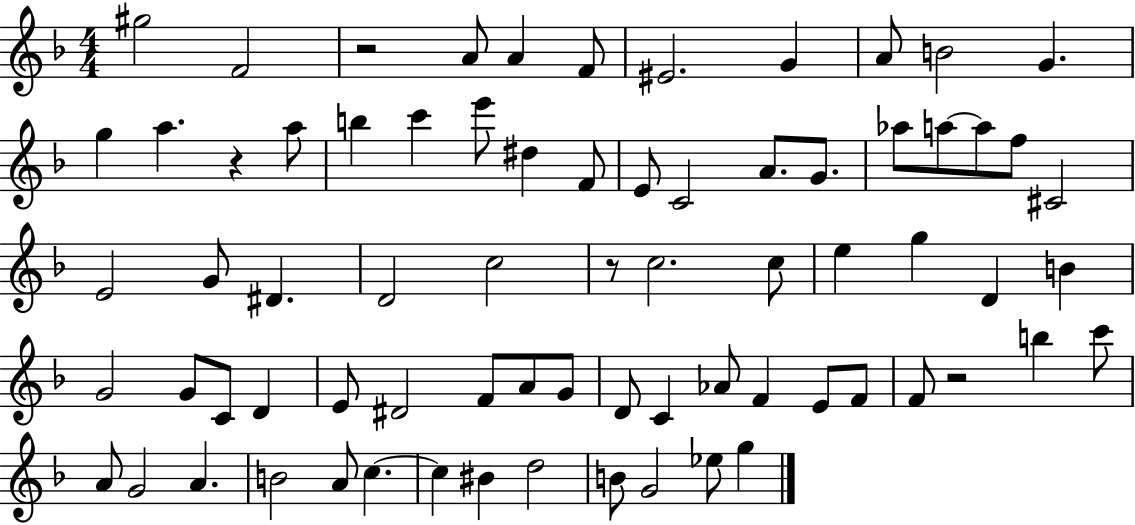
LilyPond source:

{
  \clef treble
  \numericTimeSignature
  \time 4/4
  \key f \major
  gis''2 f'2 | r2 a'8 a'4 f'8 | eis'2. g'4 | a'8 b'2 g'4. | \break g''4 a''4. r4 a''8 | b''4 c'''4 e'''8 dis''4 f'8 | e'8 c'2 a'8. g'8. | aes''8 a''8~ a''8 f''8 cis'2 | \break e'2 g'8 dis'4. | d'2 c''2 | r8 c''2. c''8 | e''4 g''4 d'4 b'4 | \break g'2 g'8 c'8 d'4 | e'8 dis'2 f'8 a'8 g'8 | d'8 c'4 aes'8 f'4 e'8 f'8 | f'8 r2 b''4 c'''8 | \break a'8 g'2 a'4. | b'2 a'8 c''4.~ | c''4 bis'4 d''2 | b'8 g'2 ees''8 g''4 | \break \bar "|."
}